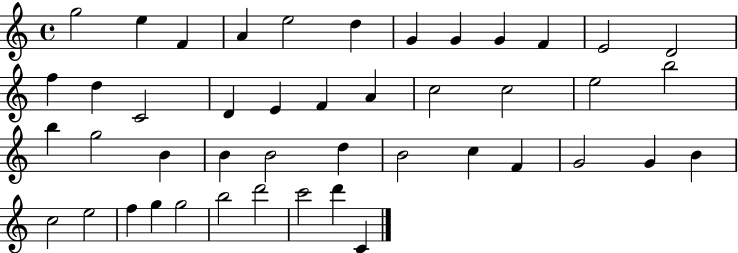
{
  \clef treble
  \time 4/4
  \defaultTimeSignature
  \key c \major
  g''2 e''4 f'4 | a'4 e''2 d''4 | g'4 g'4 g'4 f'4 | e'2 d'2 | \break f''4 d''4 c'2 | d'4 e'4 f'4 a'4 | c''2 c''2 | e''2 b''2 | \break b''4 g''2 b'4 | b'4 b'2 d''4 | b'2 c''4 f'4 | g'2 g'4 b'4 | \break c''2 e''2 | f''4 g''4 g''2 | b''2 d'''2 | c'''2 d'''4 c'4 | \break \bar "|."
}